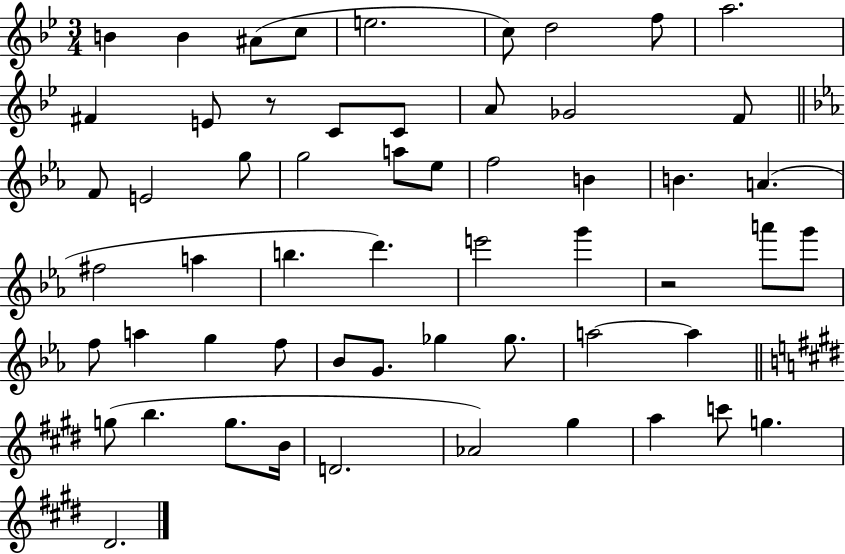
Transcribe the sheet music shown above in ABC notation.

X:1
T:
M:3/4
L:1/8
K:Bb
=B2 =B2 (^A c | =e6 | c) d4 f | a6 |
^F2 =E z C C | A _G4 F ||
K:Cm
F =E4 g | g4 =a e | f4 =B2 | =B3 (=A3 |
^f4 =a2 | =b3 d'3) | =e'4 g'2 | z4 =a' g' |
f =a2 g2 f | B G3/2 _g2 _g3/2 | =a4- =a2 ||
K:E
(=g b3 =g3/2 B/2 | =D6 | _A4) g2 | a2 =c' =g3 |
D6 |]